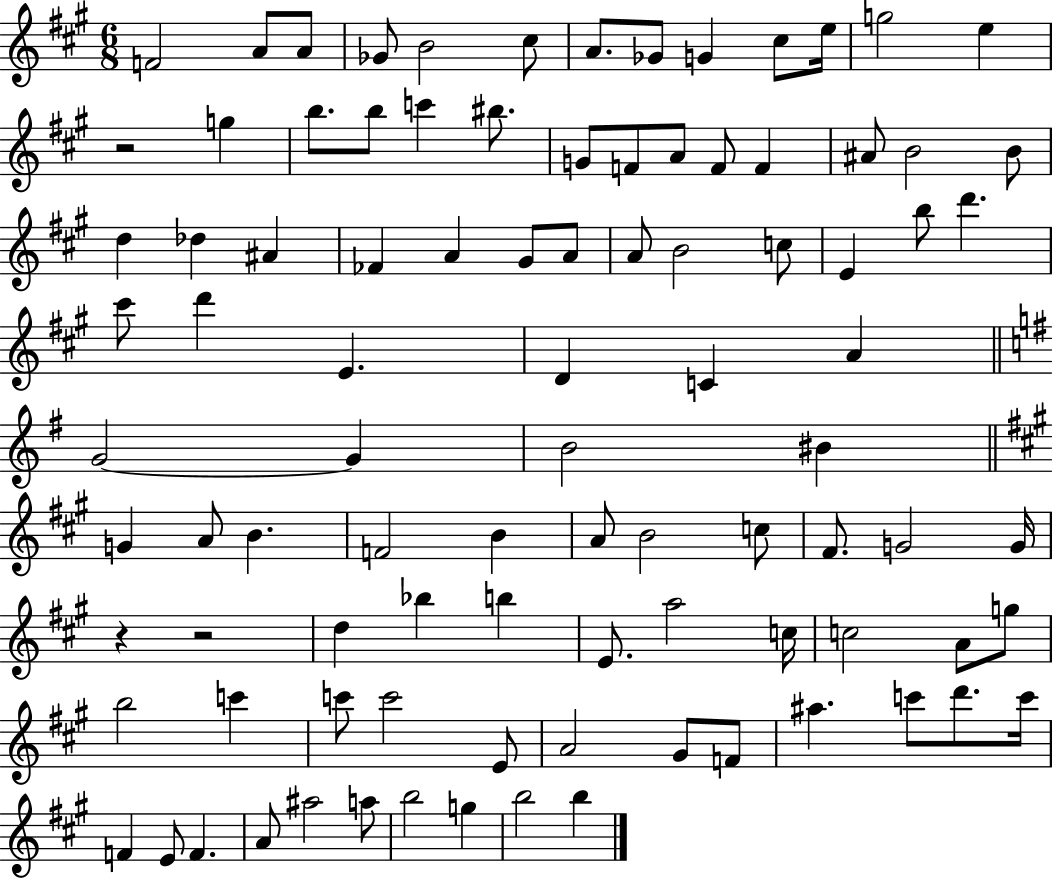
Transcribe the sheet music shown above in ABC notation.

X:1
T:
M:6/8
L:1/8
K:A
=F4 A A | _G B4 c | A3/2 _G =G2 c e/2 | =g4 e2 |
z4 =g2 | b3/2 b =c'2 ^b3/2 | =G =F A =F =F2 | ^A B4 B |
d2 _d2 ^A2 | _F2 A2 G A | A B4 =c | E2 b d'3 |
c' d'2 E3 | D2 =C2 A2 ||
K:Em
G4- G2 | B4 ^B2 ||
K:A
=G2 A B3 | =F4 B2 | A B4 =c | F3/2 =G4 =G/2 |
z2 z4 | d2 _b2 =b2 | E3/2 a4 =c/2 | =c4 A =g |
b4 =c'2 | =c' =c'4 E | A4 G =F | ^a3 =c' d'3/2 =c'/2 |
=F2 E =F3 | A ^a4 =a | b4 =g2 | b4 b2 |]